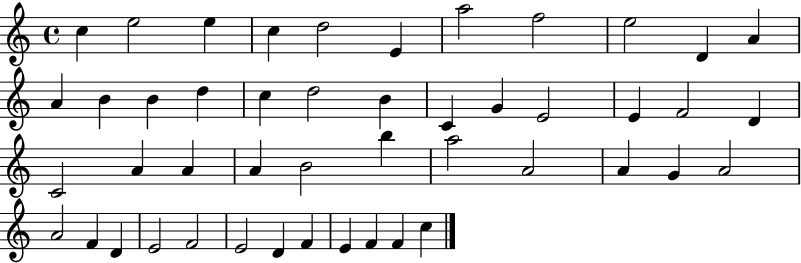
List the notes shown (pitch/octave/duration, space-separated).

C5/q E5/h E5/q C5/q D5/h E4/q A5/h F5/h E5/h D4/q A4/q A4/q B4/q B4/q D5/q C5/q D5/h B4/q C4/q G4/q E4/h E4/q F4/h D4/q C4/h A4/q A4/q A4/q B4/h B5/q A5/h A4/h A4/q G4/q A4/h A4/h F4/q D4/q E4/h F4/h E4/h D4/q F4/q E4/q F4/q F4/q C5/q